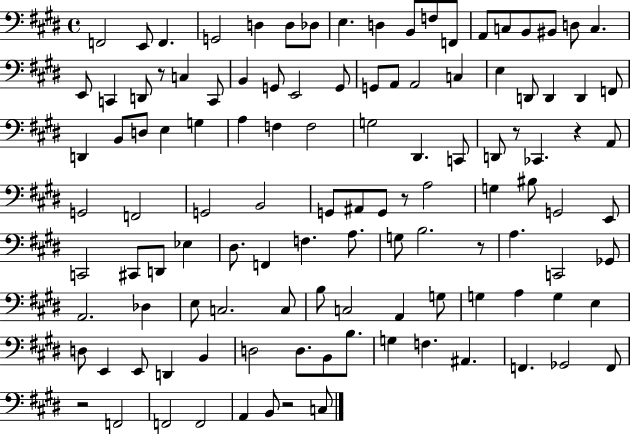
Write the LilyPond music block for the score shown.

{
  \clef bass
  \time 4/4
  \defaultTimeSignature
  \key e \major
  f,2 e,8 f,4. | g,2 d4 d8 des8 | e4. d4 b,8 f8 f,8 | a,8 c8 b,8 bis,8 d8 c4. | \break e,8 c,4 d,8 r8 c4 c,8 | b,4 g,8 e,2 g,8 | g,8 a,8 a,2 c4 | e4 d,8 d,4 d,4 f,8 | \break d,4 b,8 d8 e4 g4 | a4 f4 f2 | g2 dis,4. c,8 | d,8 r8 ces,4. r4 a,8 | \break g,2 f,2 | g,2 b,2 | g,8 ais,8 g,8 r8 a2 | g4 bis8 g,2 e,8 | \break c,2 cis,8 d,8 ees4 | dis8. f,4 f4. a8. | g8 b2. r8 | a4. c,2 ges,8 | \break a,2. des4 | e8 c2. c8 | b8 c2 a,4 g8 | g4 a4 g4 e4 | \break d8 e,4 e,8 d,4 b,4 | d2 d8. b,8 b8. | g4 f4. ais,4. | f,4. ges,2 f,8 | \break r2 f,2 | f,2 f,2 | a,4 b,8 r2 c8 | \bar "|."
}